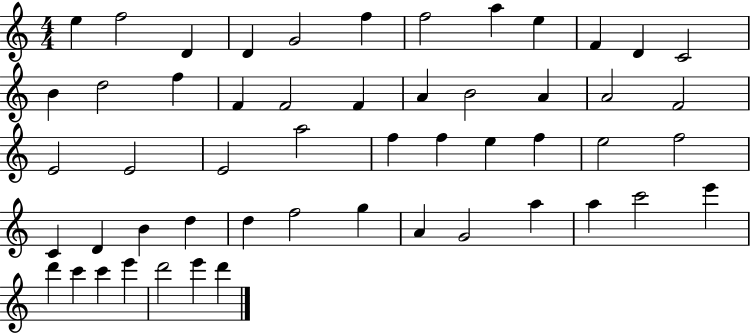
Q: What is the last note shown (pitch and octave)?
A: D6